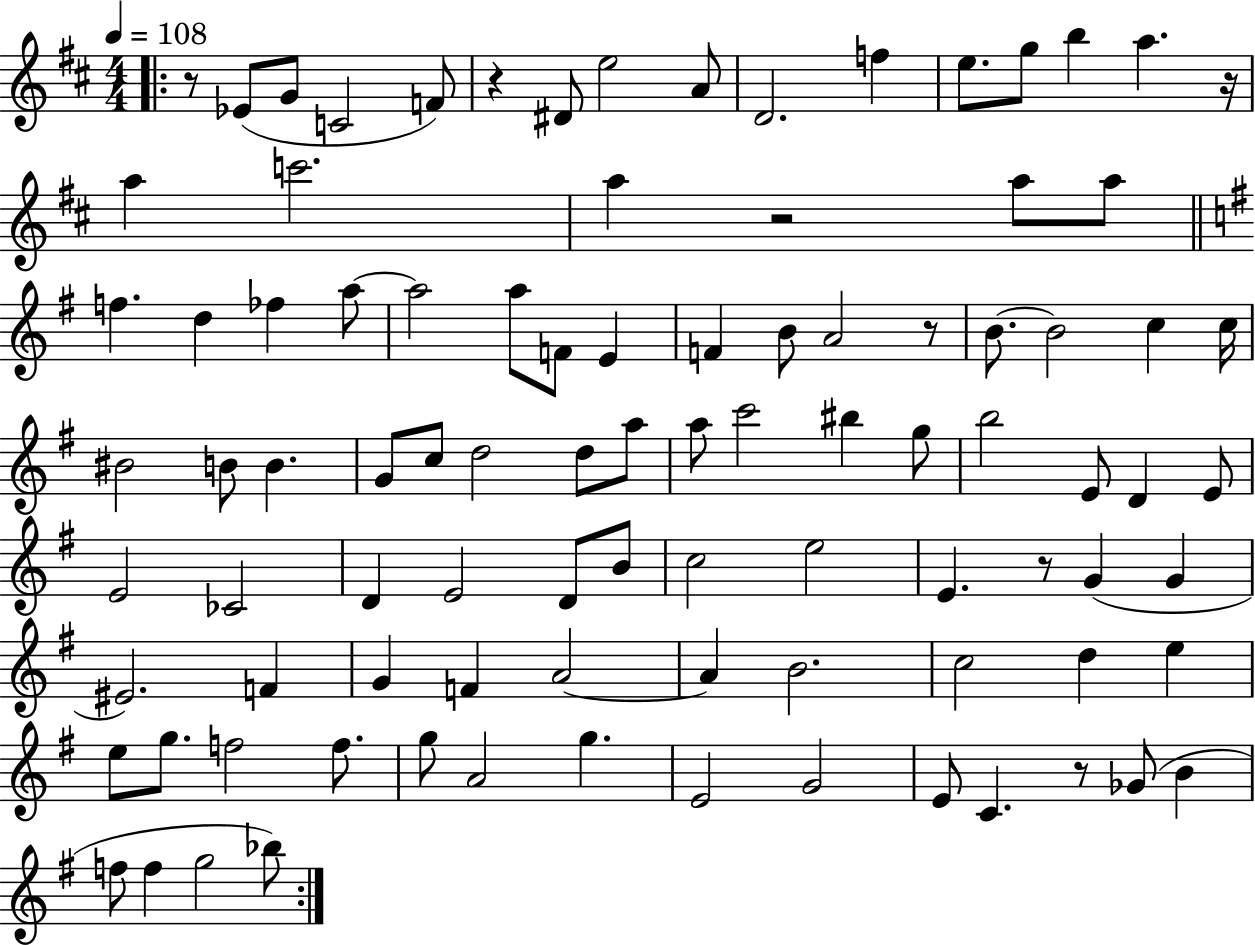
R/e Eb4/e G4/e C4/h F4/e R/q D#4/e E5/h A4/e D4/h. F5/q E5/e. G5/e B5/q A5/q. R/s A5/q C6/h. A5/q R/h A5/e A5/e F5/q. D5/q Fb5/q A5/e A5/h A5/e F4/e E4/q F4/q B4/e A4/h R/e B4/e. B4/h C5/q C5/s B#4/h B4/e B4/q. G4/e C5/e D5/h D5/e A5/e A5/e C6/h B#5/q G5/e B5/h E4/e D4/q E4/e E4/h Cb4/h D4/q E4/h D4/e B4/e C5/h E5/h E4/q. R/e G4/q G4/q E#4/h. F4/q G4/q F4/q A4/h A4/q B4/h. C5/h D5/q E5/q E5/e G5/e. F5/h F5/e. G5/e A4/h G5/q. E4/h G4/h E4/e C4/q. R/e Gb4/e B4/q F5/e F5/q G5/h Bb5/e